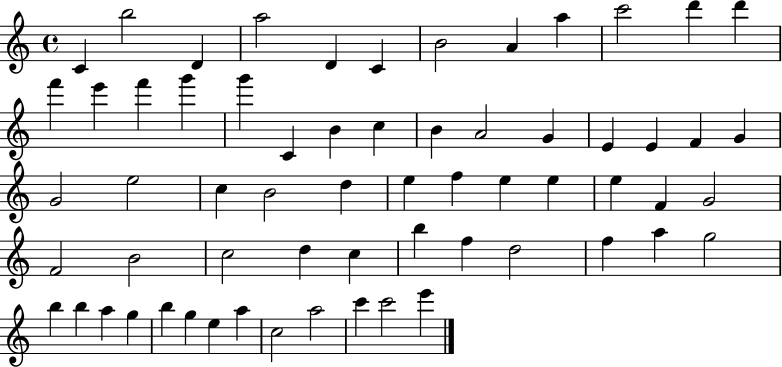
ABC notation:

X:1
T:
M:C
L:1/8
K:C
C2 b4 D2 | a4 D2 C2 | B4 A2 a2 | c'4 d'2 d'2 |
f'2 e'2 f'2 g'2 | g'2 C2 B2 c2 | B2 A4 G2 | E2 E2 F2 G2 |
G4 e4 | c2 B4 d2 | e2 f2 e2 e2 | e2 F2 G4 |
F4 B4 | c4 d2 c2 | b2 f2 d4 | f2 a2 g4 |
b2 b2 a2 g2 | b2 g2 e2 a2 | c4 a4 | c'2 c'4 e'2 |]